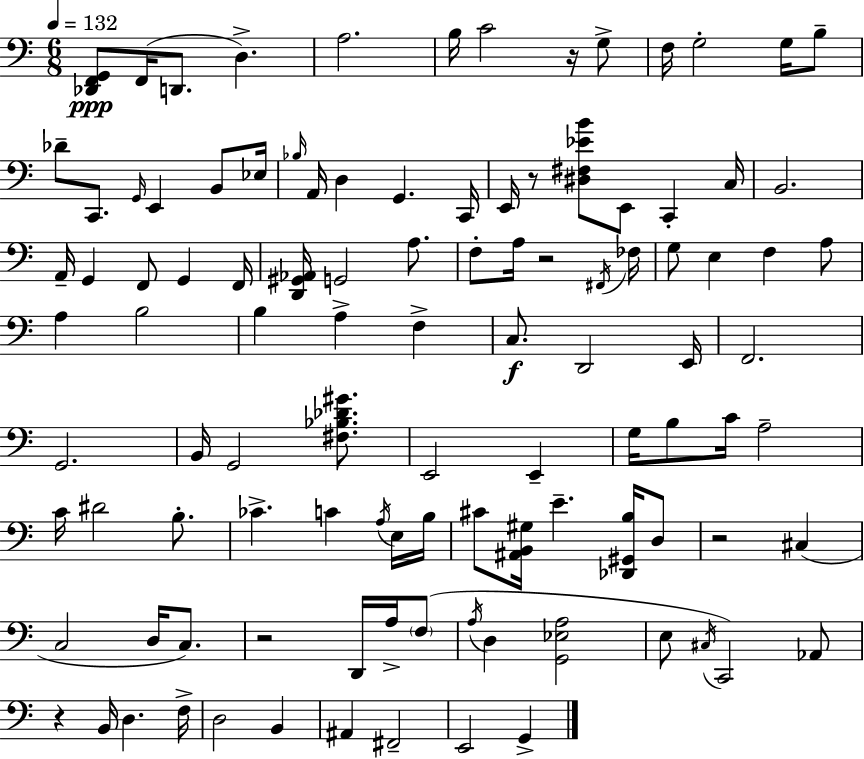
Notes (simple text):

[Db2,F2,G2]/e F2/s D2/e. D3/q. A3/h. B3/s C4/h R/s G3/e F3/s G3/h G3/s B3/e Db4/e C2/e. {G2/s} E2/q B2/e Eb3/s {Bb3/s} A2/s D3/q G2/q. C2/s E2/s R/e [D#3,F#3,Eb4,B4]/e E2/e C2/q C3/s B2/h. A2/s G2/q F2/e G2/q F2/s [D2,G#2,Ab2]/s G2/h A3/e. F3/e A3/s R/h {F#2/s} Fb3/s G3/e E3/q F3/q A3/e A3/q B3/h B3/q A3/q F3/q C3/e. D2/h E2/s F2/h. G2/h. B2/s G2/h [F#3,Bb3,Db4,G#4]/e. E2/h E2/q G3/s B3/e C4/s A3/h C4/s D#4/h B3/e. Cb4/q. C4/q {A3/s} E3/s B3/s C#4/e [A#2,B2,G#3]/s E4/q. [Db2,G#2,B3]/s D3/e R/h C#3/q C3/h D3/s C3/e. R/h D2/s A3/s F3/e {A3/s} D3/q [G2,Eb3,A3]/h E3/e {C#3/s} C2/h Ab2/e R/q B2/s D3/q. F3/s D3/h B2/q A#2/q F#2/h E2/h G2/q